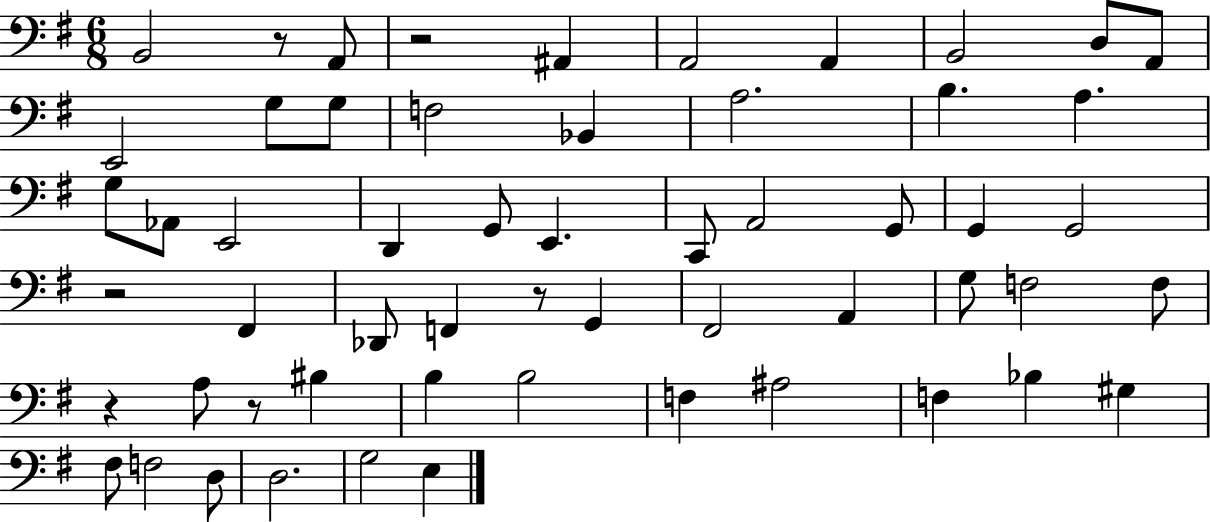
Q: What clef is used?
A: bass